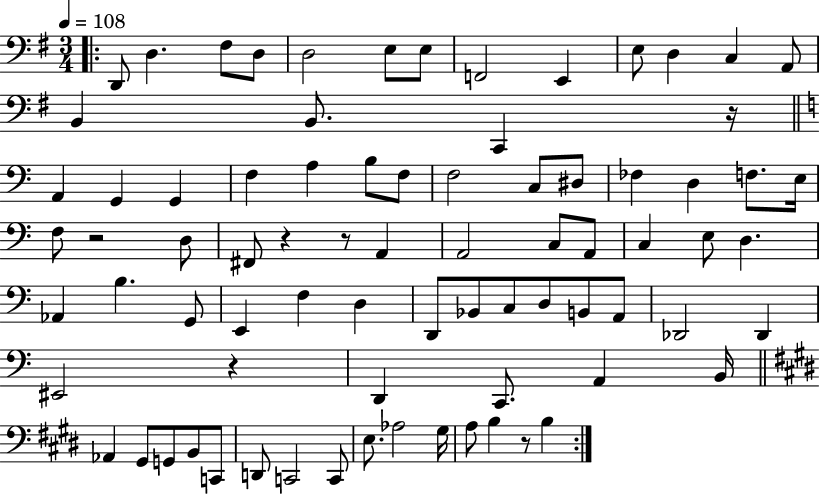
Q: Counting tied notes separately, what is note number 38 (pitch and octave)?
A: C3